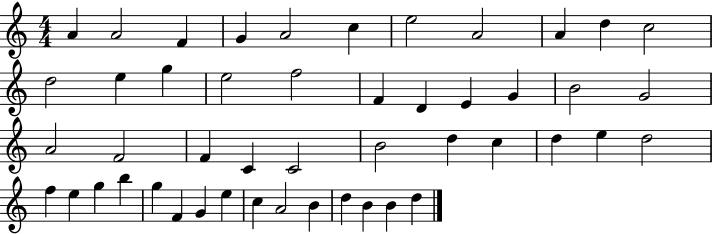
{
  \clef treble
  \numericTimeSignature
  \time 4/4
  \key c \major
  a'4 a'2 f'4 | g'4 a'2 c''4 | e''2 a'2 | a'4 d''4 c''2 | \break d''2 e''4 g''4 | e''2 f''2 | f'4 d'4 e'4 g'4 | b'2 g'2 | \break a'2 f'2 | f'4 c'4 c'2 | b'2 d''4 c''4 | d''4 e''4 d''2 | \break f''4 e''4 g''4 b''4 | g''4 f'4 g'4 e''4 | c''4 a'2 b'4 | d''4 b'4 b'4 d''4 | \break \bar "|."
}